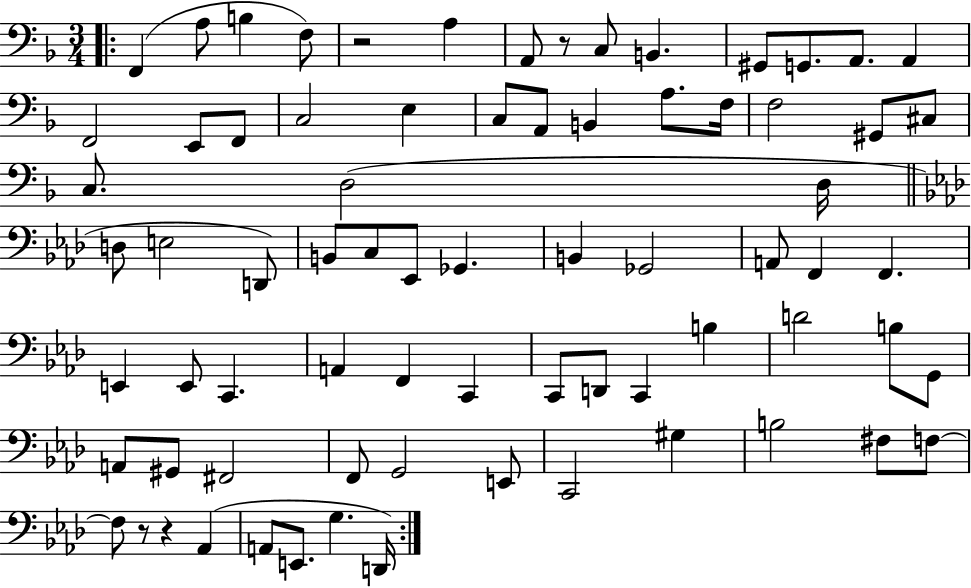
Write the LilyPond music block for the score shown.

{
  \clef bass
  \numericTimeSignature
  \time 3/4
  \key f \major
  \repeat volta 2 { \bar ".|:" f,4( a8 b4 f8) | r2 a4 | a,8 r8 c8 b,4. | gis,8 g,8. a,8. a,4 | \break f,2 e,8 f,8 | c2 e4 | c8 a,8 b,4 a8. f16 | f2 gis,8 cis8 | \break c8. d2( d16 | \bar "||" \break \key aes \major d8 e2 d,8) | b,8 c8 ees,8 ges,4. | b,4 ges,2 | a,8 f,4 f,4. | \break e,4 e,8 c,4. | a,4 f,4 c,4 | c,8 d,8 c,4 b4 | d'2 b8 g,8 | \break a,8 gis,8 fis,2 | f,8 g,2 e,8 | c,2 gis4 | b2 fis8 f8~ | \break f8 r8 r4 aes,4( | a,8 e,8. g4. d,16) | }
}